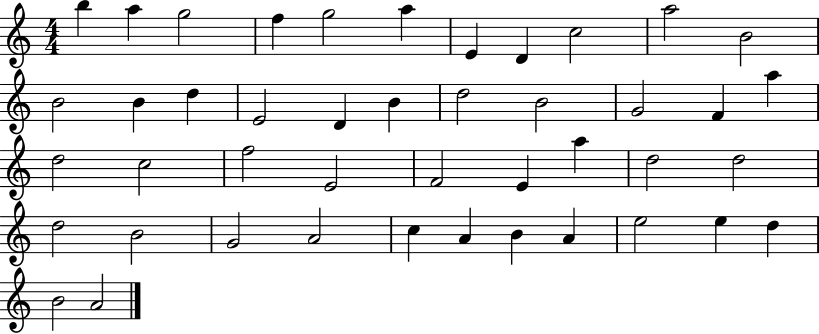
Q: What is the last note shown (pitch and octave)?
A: A4